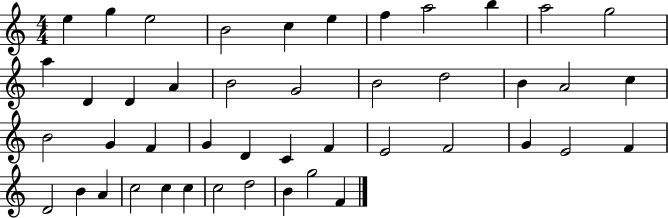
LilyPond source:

{
  \clef treble
  \numericTimeSignature
  \time 4/4
  \key c \major
  e''4 g''4 e''2 | b'2 c''4 e''4 | f''4 a''2 b''4 | a''2 g''2 | \break a''4 d'4 d'4 a'4 | b'2 g'2 | b'2 d''2 | b'4 a'2 c''4 | \break b'2 g'4 f'4 | g'4 d'4 c'4 f'4 | e'2 f'2 | g'4 e'2 f'4 | \break d'2 b'4 a'4 | c''2 c''4 c''4 | c''2 d''2 | b'4 g''2 f'4 | \break \bar "|."
}